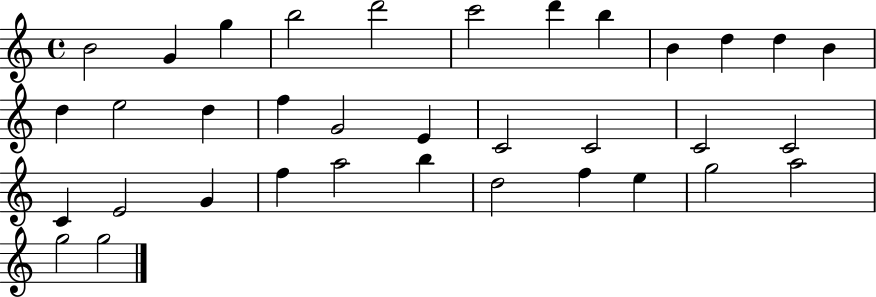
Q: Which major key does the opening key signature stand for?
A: C major